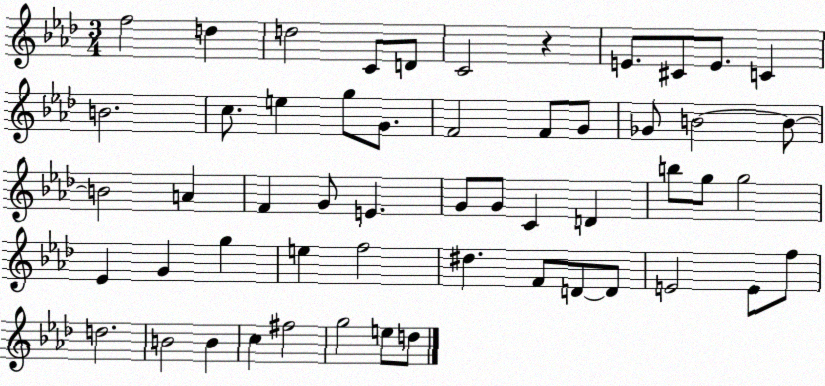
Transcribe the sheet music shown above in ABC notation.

X:1
T:
M:3/4
L:1/8
K:Ab
f4 =d2 | =d4 C =D | C4 z2 | =E3/2 ^C =E3/2 =C2 |
=B6 | c3/2 =e2 g G3/2 | F4 F G | _G =B4- =B- |
=B4 =A2 | F2 G =E3 | G G C2 =D2 | =b g g4 |
E2 G2 g2 | =e2 f4 | ^d3 F =D- =D | =E4 =E f |
=d6 | =B4 =B2 | c2 ^f4 | g4 =e =d |]